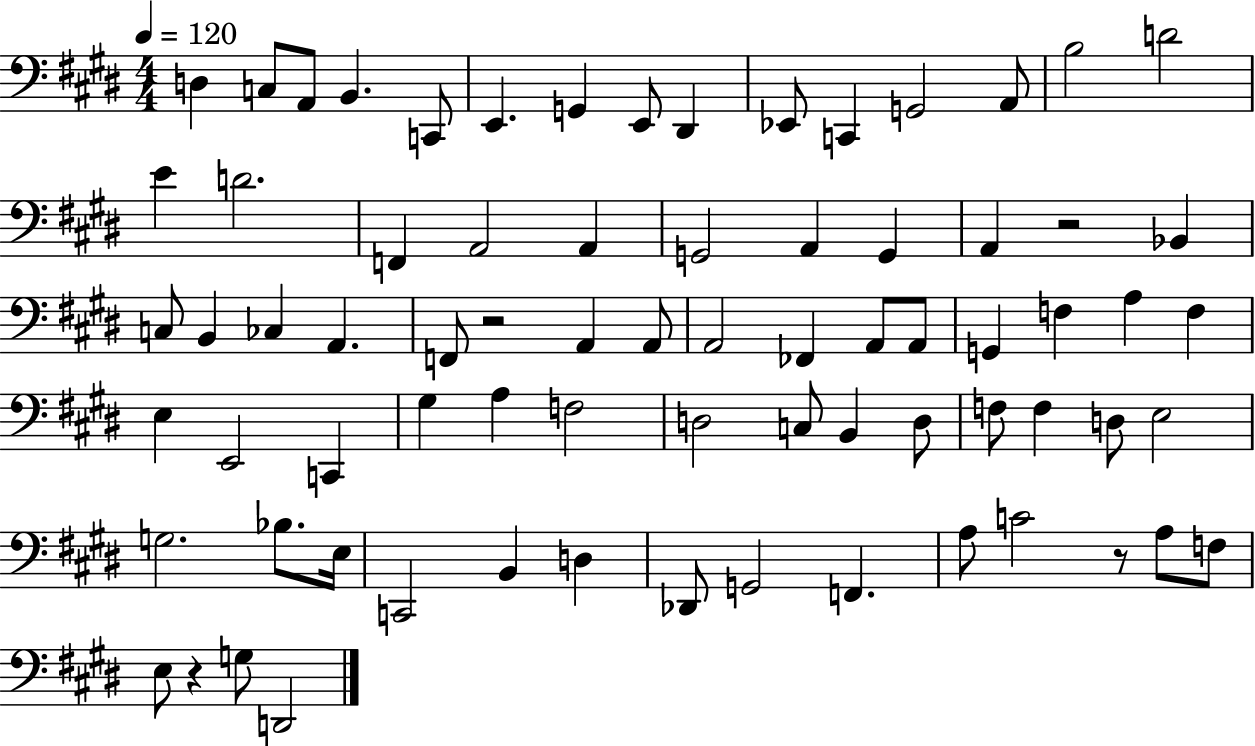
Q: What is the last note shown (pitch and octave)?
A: D2